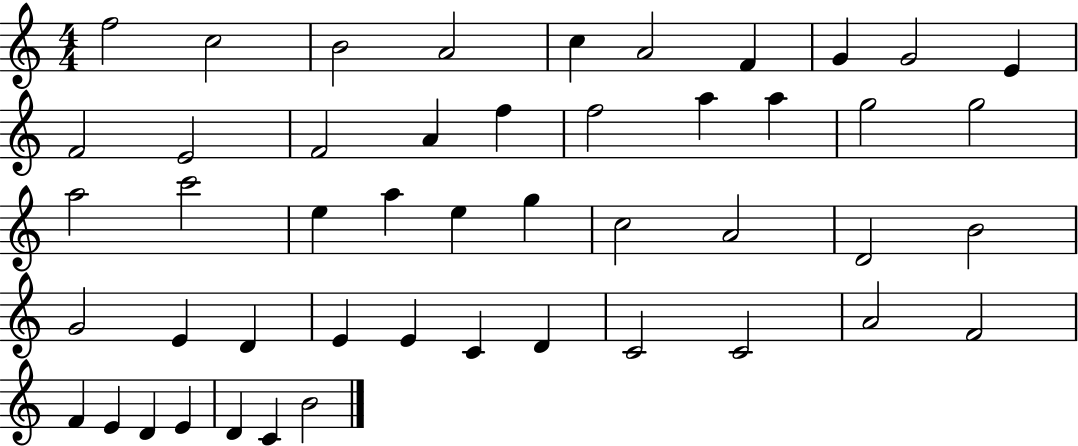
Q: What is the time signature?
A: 4/4